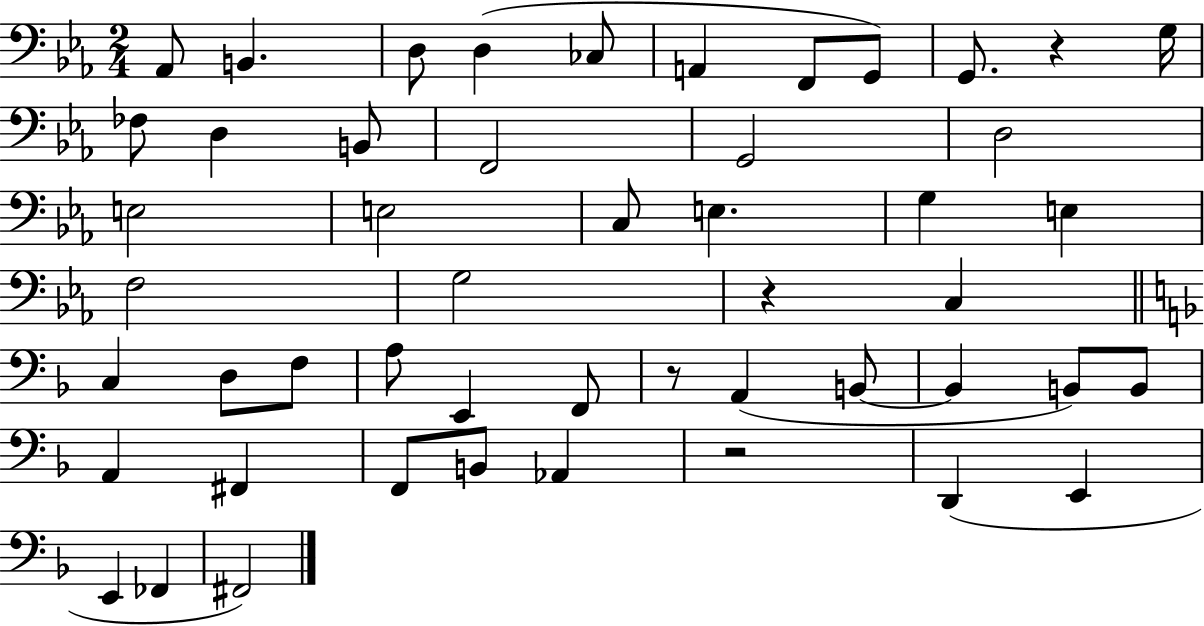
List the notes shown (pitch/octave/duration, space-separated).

Ab2/e B2/q. D3/e D3/q Cb3/e A2/q F2/e G2/e G2/e. R/q G3/s Fb3/e D3/q B2/e F2/h G2/h D3/h E3/h E3/h C3/e E3/q. G3/q E3/q F3/h G3/h R/q C3/q C3/q D3/e F3/e A3/e E2/q F2/e R/e A2/q B2/e B2/q B2/e B2/e A2/q F#2/q F2/e B2/e Ab2/q R/h D2/q E2/q E2/q Fb2/q F#2/h